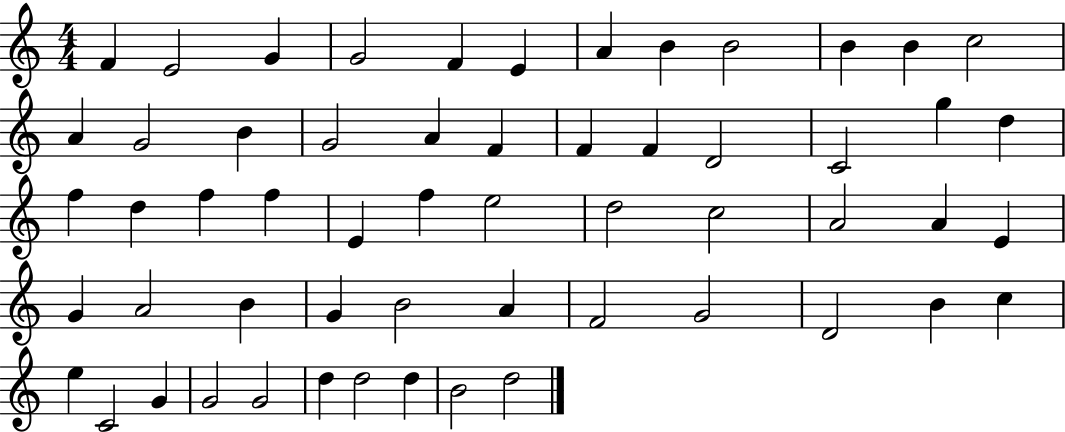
{
  \clef treble
  \numericTimeSignature
  \time 4/4
  \key c \major
  f'4 e'2 g'4 | g'2 f'4 e'4 | a'4 b'4 b'2 | b'4 b'4 c''2 | \break a'4 g'2 b'4 | g'2 a'4 f'4 | f'4 f'4 d'2 | c'2 g''4 d''4 | \break f''4 d''4 f''4 f''4 | e'4 f''4 e''2 | d''2 c''2 | a'2 a'4 e'4 | \break g'4 a'2 b'4 | g'4 b'2 a'4 | f'2 g'2 | d'2 b'4 c''4 | \break e''4 c'2 g'4 | g'2 g'2 | d''4 d''2 d''4 | b'2 d''2 | \break \bar "|."
}